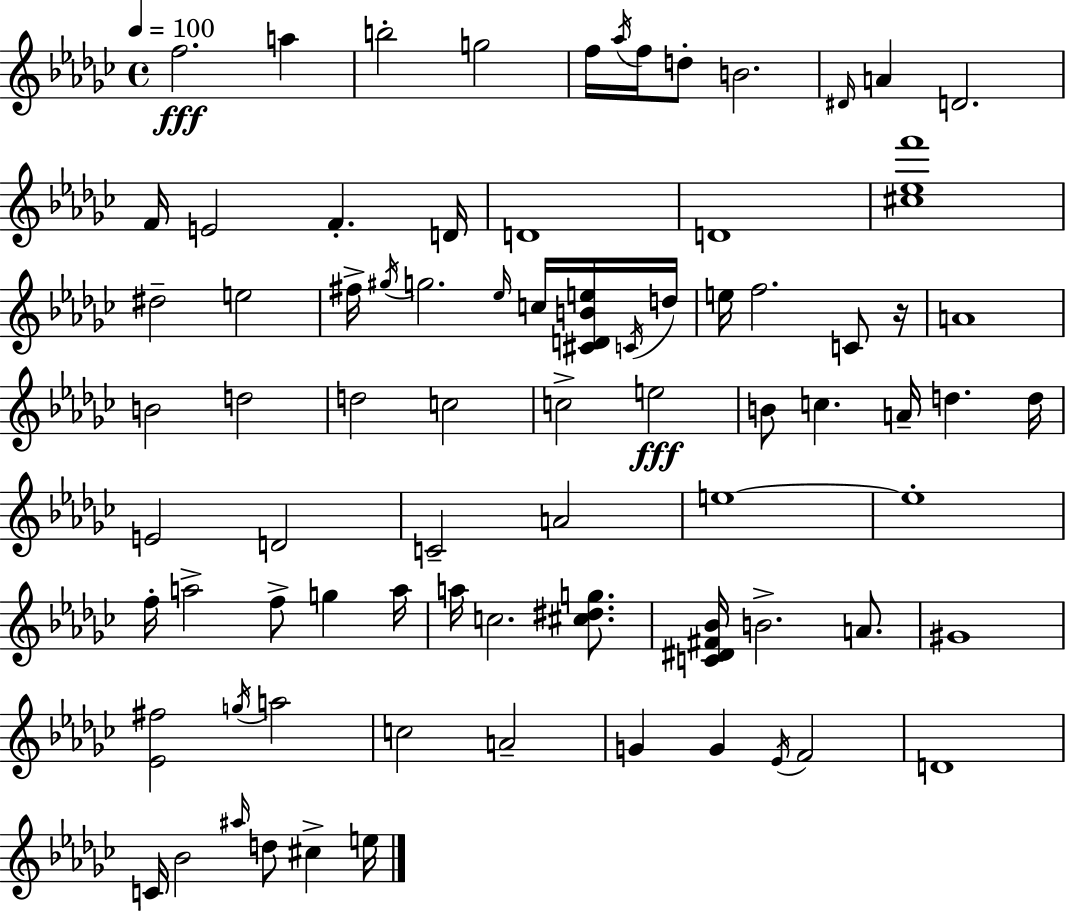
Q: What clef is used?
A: treble